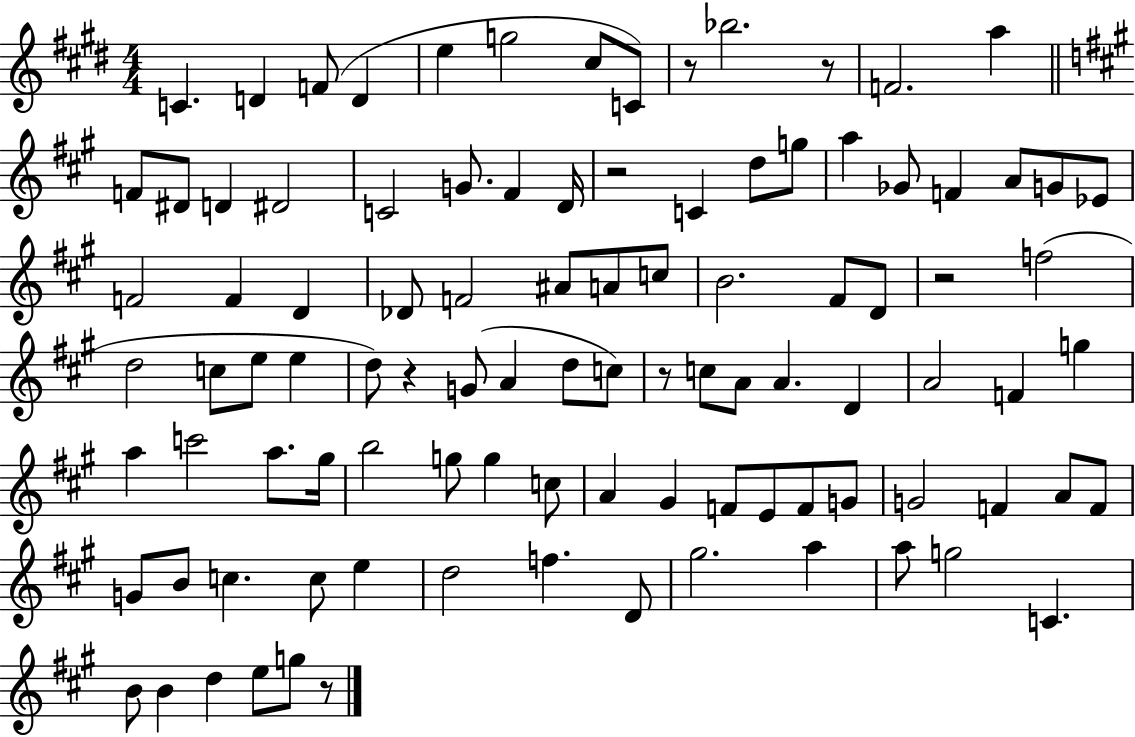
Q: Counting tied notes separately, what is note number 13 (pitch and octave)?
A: D#4